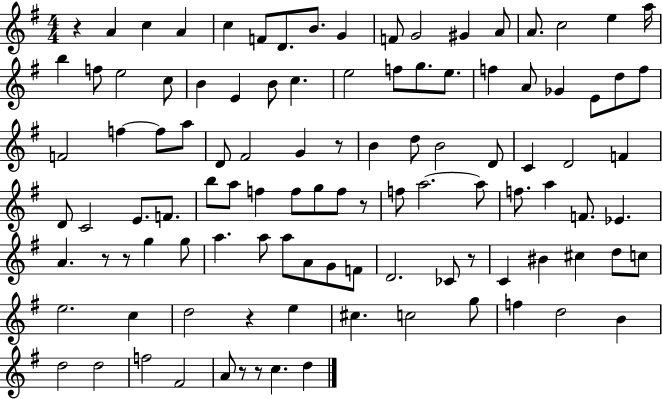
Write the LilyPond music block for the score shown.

{
  \clef treble
  \numericTimeSignature
  \time 4/4
  \key g \major
  r4 a'4 c''4 a'4 | c''4 f'8 d'8. b'8. g'4 | f'8 g'2 gis'4 a'8 | a'8. c''2 e''4 a''16 | \break b''4 f''8 e''2 c''8 | b'4 e'4 b'8 c''4. | e''2 f''8 g''8. e''8. | f''4 a'8 ges'4 e'8 d''8 f''8 | \break f'2 f''4~ f''8 a''8 | d'8 fis'2 g'4 r8 | b'4 d''8 b'2 d'8 | c'4 d'2 f'4 | \break d'8 c'2 e'8. f'8. | b''8 a''8 f''4 f''8 g''8 f''8 r8 | f''8 a''2.~ a''8 | f''8. a''4 f'8. ees'4. | \break a'4. r8 r8 g''4 g''8 | a''4. a''8 a''8 a'8 g'8 f'8 | d'2. ces'8 r8 | c'4 bis'4 cis''4 d''8 c''8 | \break e''2. c''4 | d''2 r4 e''4 | cis''4. c''2 g''8 | f''4 d''2 b'4 | \break d''2 d''2 | f''2 fis'2 | a'8 r8 r8 c''4. d''4 | \bar "|."
}